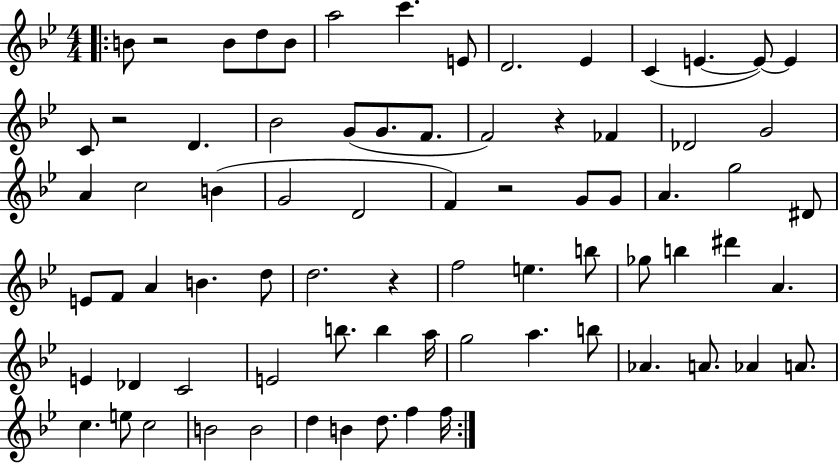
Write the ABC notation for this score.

X:1
T:
M:4/4
L:1/8
K:Bb
|: =B z4 =B d =B | a4 c'3 =E | D6 E2 | (C2 =E3- =E-) =E2 |
C z4 D3 | B4 (G G3/2 F3/2 | F4) z2 _F2 | _D4 G4 |
A2 c4 (=B2 | G4 D4 | F2) z4 G G | A3 g4 ^D |
=E F A2 =B3 d | d6 z2 | f4 =e3 =b | _g =b2 ^d'2 A3 |
=E2 _D2 C4 | =E4 =b3/2 =b2 a/2 | g4 a3 =b | _A3 =A3/2 _A2 =A3/2 |
c3 =e c4 | =B4 =B4 | d2 =B2 d3/2 f2 f/2 :|